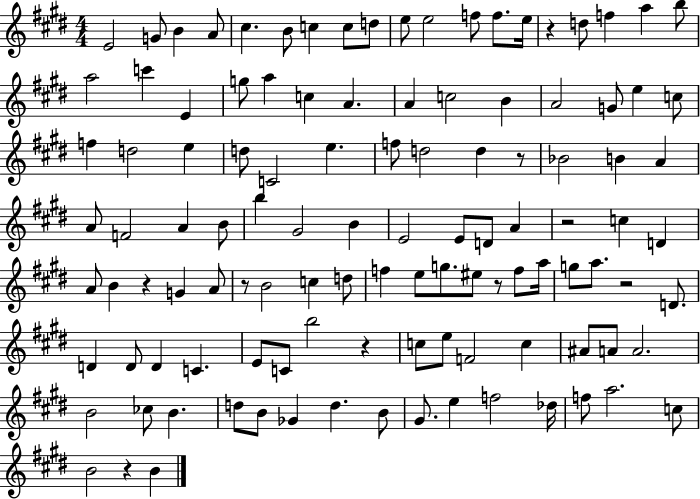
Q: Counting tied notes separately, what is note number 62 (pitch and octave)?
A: B4